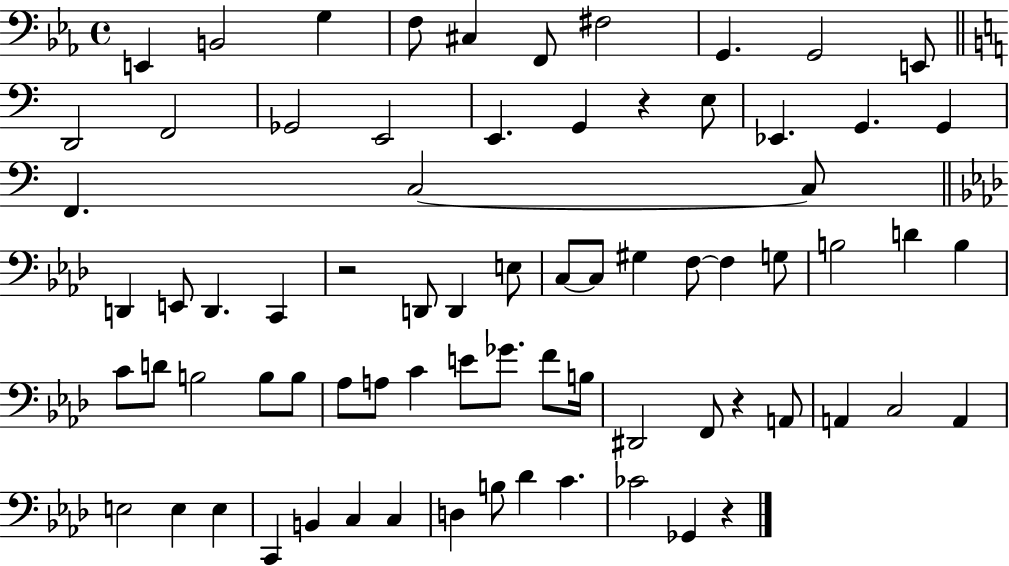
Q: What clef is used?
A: bass